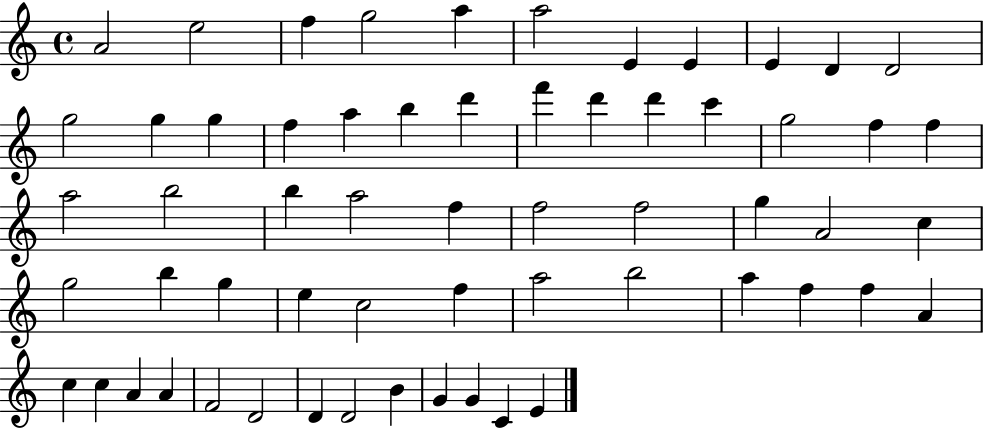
{
  \clef treble
  \time 4/4
  \defaultTimeSignature
  \key c \major
  a'2 e''2 | f''4 g''2 a''4 | a''2 e'4 e'4 | e'4 d'4 d'2 | \break g''2 g''4 g''4 | f''4 a''4 b''4 d'''4 | f'''4 d'''4 d'''4 c'''4 | g''2 f''4 f''4 | \break a''2 b''2 | b''4 a''2 f''4 | f''2 f''2 | g''4 a'2 c''4 | \break g''2 b''4 g''4 | e''4 c''2 f''4 | a''2 b''2 | a''4 f''4 f''4 a'4 | \break c''4 c''4 a'4 a'4 | f'2 d'2 | d'4 d'2 b'4 | g'4 g'4 c'4 e'4 | \break \bar "|."
}